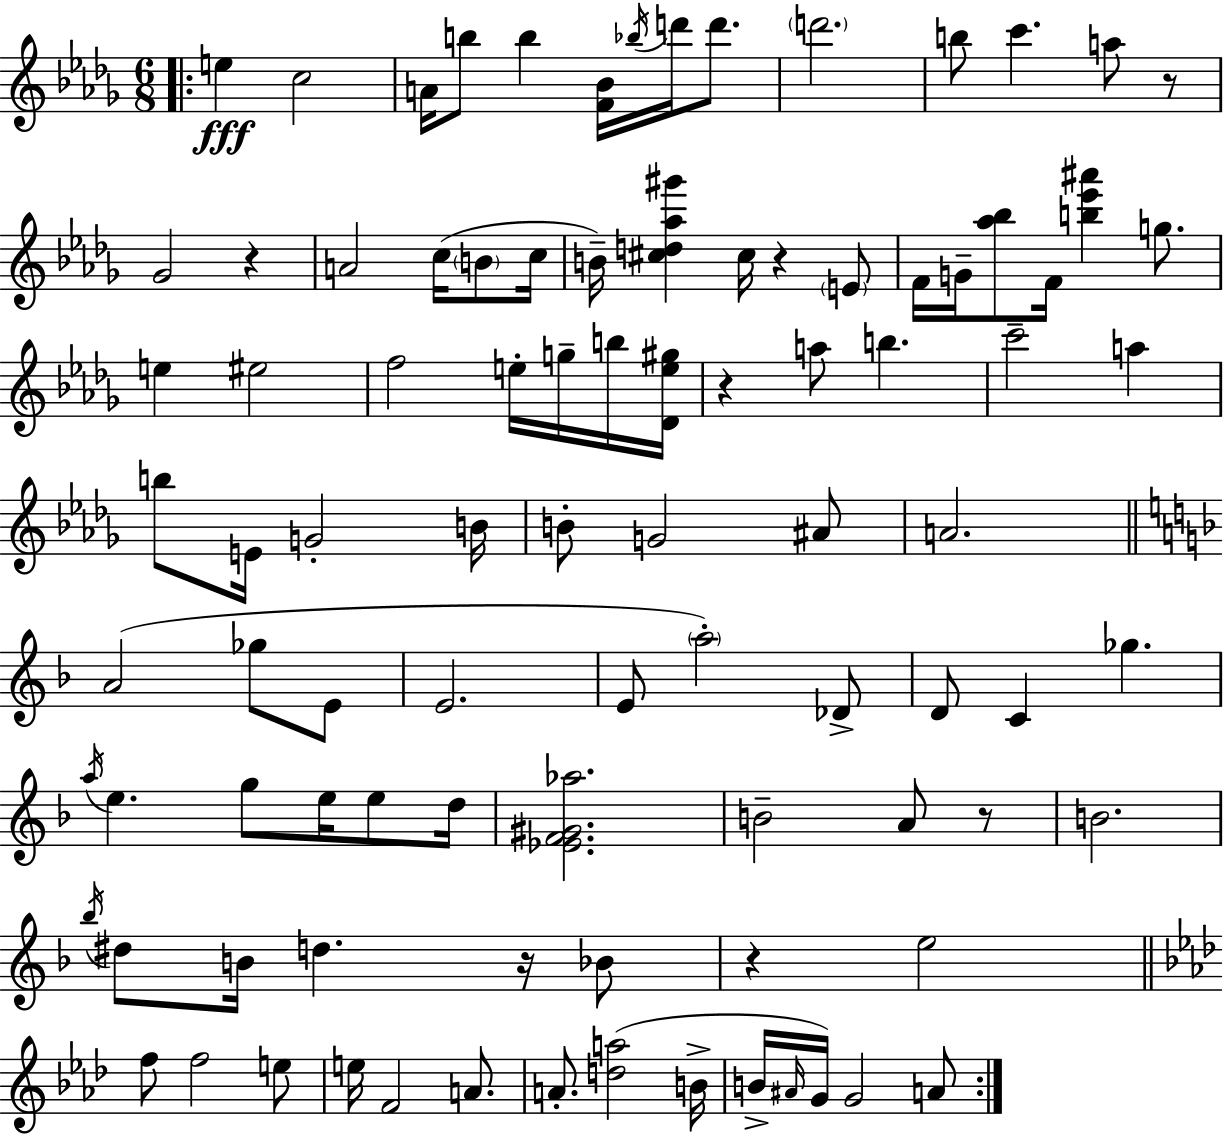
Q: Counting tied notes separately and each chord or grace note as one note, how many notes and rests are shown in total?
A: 94